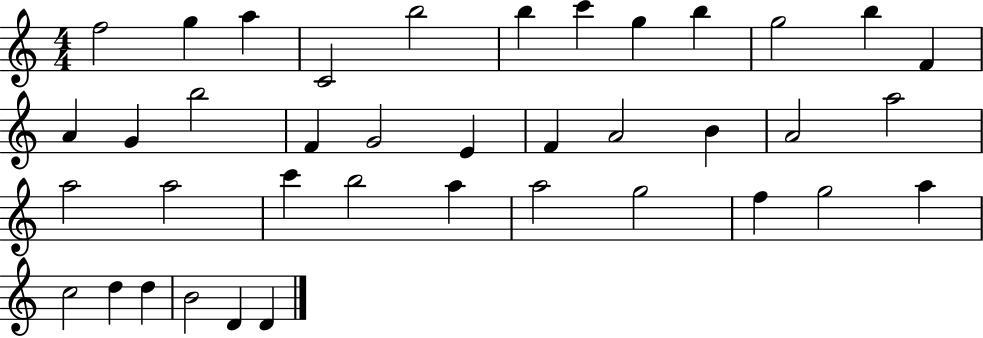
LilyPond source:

{
  \clef treble
  \numericTimeSignature
  \time 4/4
  \key c \major
  f''2 g''4 a''4 | c'2 b''2 | b''4 c'''4 g''4 b''4 | g''2 b''4 f'4 | \break a'4 g'4 b''2 | f'4 g'2 e'4 | f'4 a'2 b'4 | a'2 a''2 | \break a''2 a''2 | c'''4 b''2 a''4 | a''2 g''2 | f''4 g''2 a''4 | \break c''2 d''4 d''4 | b'2 d'4 d'4 | \bar "|."
}